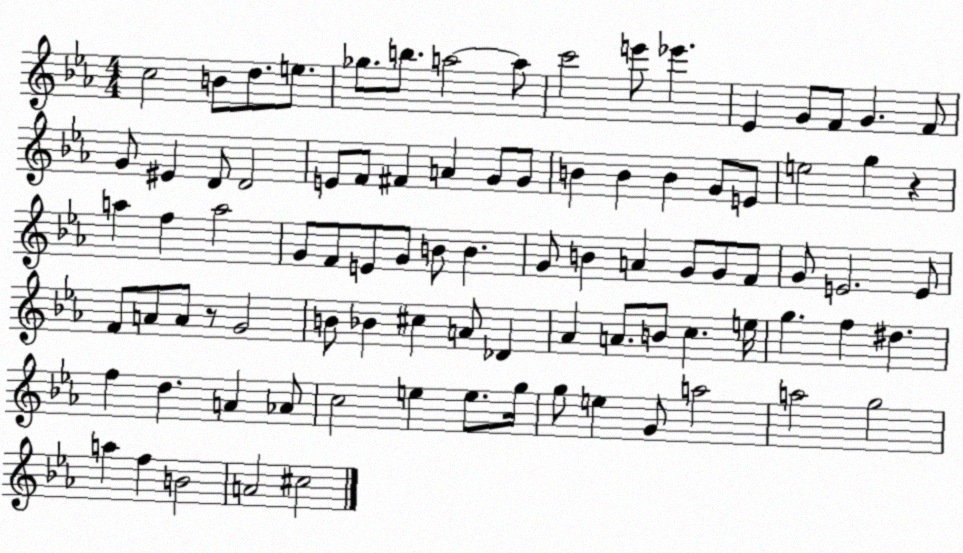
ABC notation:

X:1
T:
M:4/4
L:1/8
K:Eb
c4 =B d3/2 =e3/2 | _g3/2 =b3/2 =a4- =a | c'4 =e' _e'3 | E2 G F G3 F |
G ^E2 D D4 | =E F ^F2 =A2 G G | =B2 =B2 =B2 G =E | =e4 g2 z2 |
=a2 f2 =a4 | G F =E G =B =B3 | G =B2 =A2 G G F | G =E6 =E |
F =A =A z G4 | =B _B2 ^c2 =A _D2 | A2 =A3/2 =B c3 =e/2 | g3 f2 ^d3 |
f2 d3 =A2 _A | c4 =e2 =e3/2 g/2 | g =e2 G =a4 | =a4 g4 |
=a2 f2 =B4 | =A4 ^c4 |]